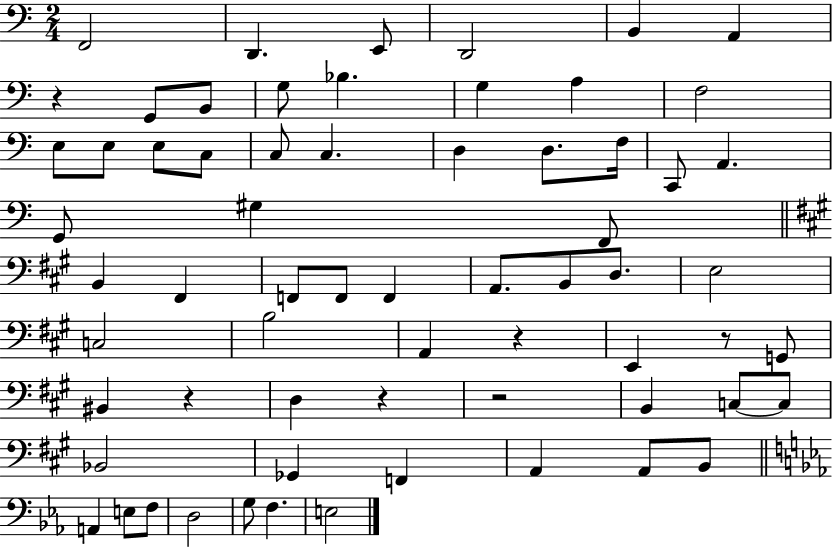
F2/h D2/q. E2/e D2/h B2/q A2/q R/q G2/e B2/e G3/e Bb3/q. G3/q A3/q F3/h E3/e E3/e E3/e C3/e C3/e C3/q. D3/q D3/e. F3/s C2/e A2/q. G2/e G#3/q F2/e B2/q F#2/q F2/e F2/e F2/q A2/e. B2/e D3/e. E3/h C3/h B3/h A2/q R/q E2/q R/e G2/e B#2/q R/q D3/q R/q R/h B2/q C3/e C3/e Bb2/h Gb2/q F2/q A2/q A2/e B2/e A2/q E3/e F3/e D3/h G3/e F3/q. E3/h